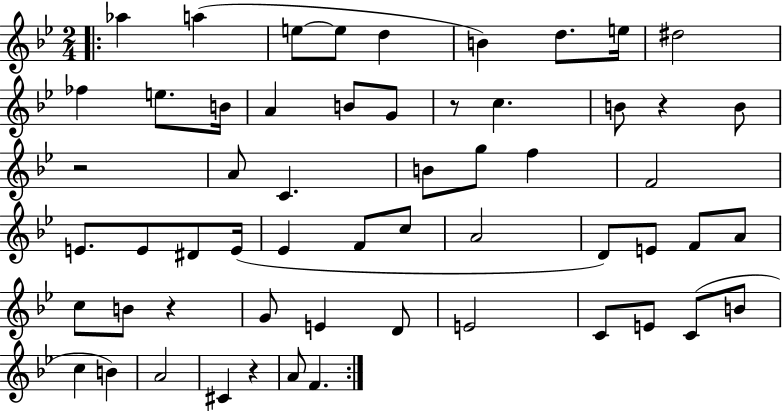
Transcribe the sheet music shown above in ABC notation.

X:1
T:
M:2/4
L:1/8
K:Bb
|: _a2 (=a2 | =e- =e d2 | =B2) d3/2 =e/2 | ^d4 |
_f2 =e3/2 =B/2 | A2 =B G | z c3 | =B z2 =B |
z4 | A C3 | =B g f2 | F4 |
=E3/2 =E ^D (=E/2 | E2 F c | A4 | D) =E F A |
c =B z2 | G =E2 D | =E4 | C =E (C =B |
c2 =B2) | A4 | ^C2 z2 | A F3 :|